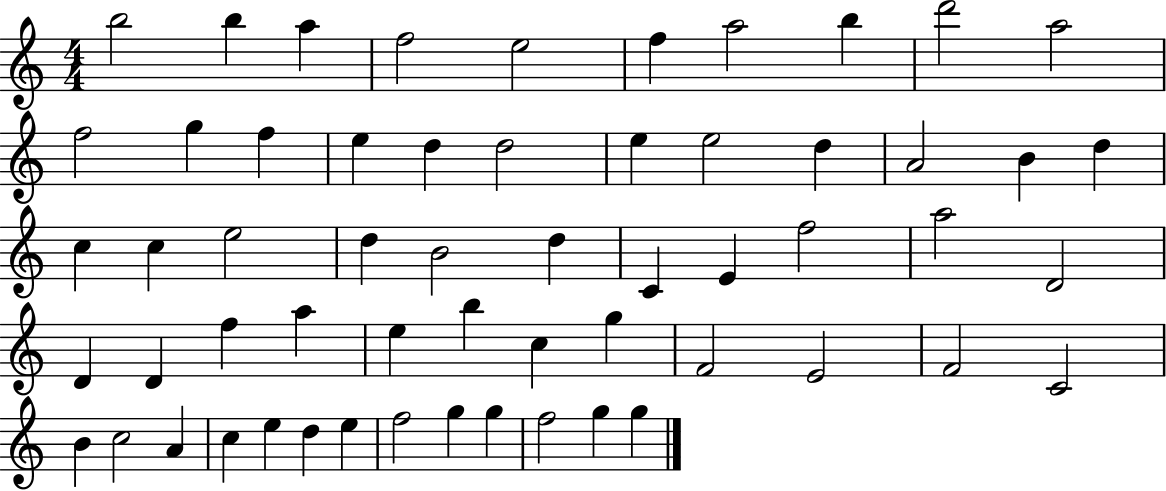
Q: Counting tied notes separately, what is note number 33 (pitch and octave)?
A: D4